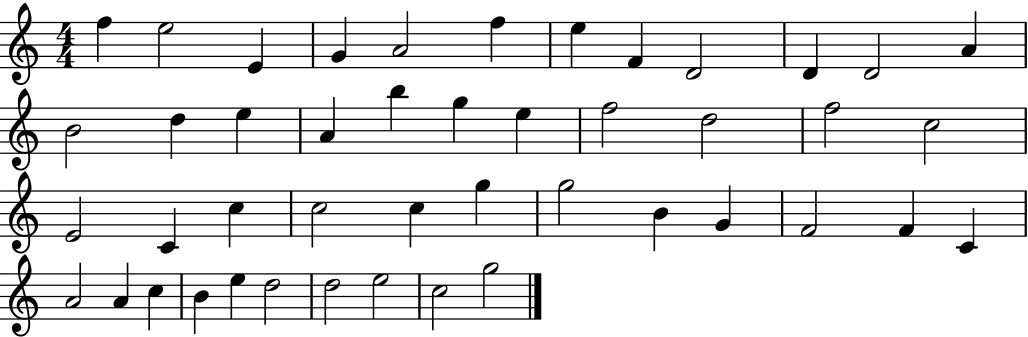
X:1
T:
M:4/4
L:1/8
K:C
f2 e4 E2 | G2 A4 f2 | e2 F2 D4 | D2 D4 A2 |
B4 d2 e2 | A2 b2 g2 e2 | f4 d4 | f4 c4 |
E4 C2 c2 | c4 c2 g2 | g4 B2 G2 | F4 F2 C2 |
A4 A2 c2 | B2 e2 d4 | d4 e4 | c4 g4 |]